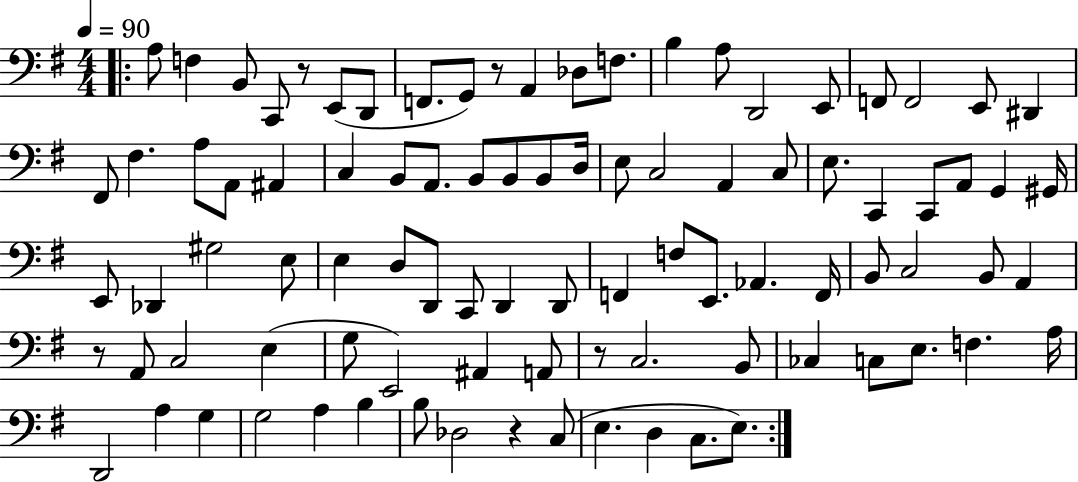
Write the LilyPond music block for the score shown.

{
  \clef bass
  \numericTimeSignature
  \time 4/4
  \key g \major
  \tempo 4 = 90
  \repeat volta 2 { \bar ".|:" a8 f4 b,8 c,8 r8 e,8( d,8 | f,8. g,8) r8 a,4 des8 f8. | b4 a8 d,2 e,8 | f,8 f,2 e,8 dis,4 | \break fis,8 fis4. a8 a,8 ais,4 | c4 b,8 a,8. b,8 b,8 b,8 d16 | e8 c2 a,4 c8 | e8. c,4 c,8 a,8 g,4 gis,16 | \break e,8 des,4 gis2 e8 | e4 d8 d,8 c,8 d,4 d,8 | f,4 f8 e,8. aes,4. f,16 | b,8 c2 b,8 a,4 | \break r8 a,8 c2 e4( | g8 e,2) ais,4 a,8 | r8 c2. b,8 | ces4 c8 e8. f4. a16 | \break d,2 a4 g4 | g2 a4 b4 | b8 des2 r4 c8( | e4. d4 c8. e8.) | \break }
}